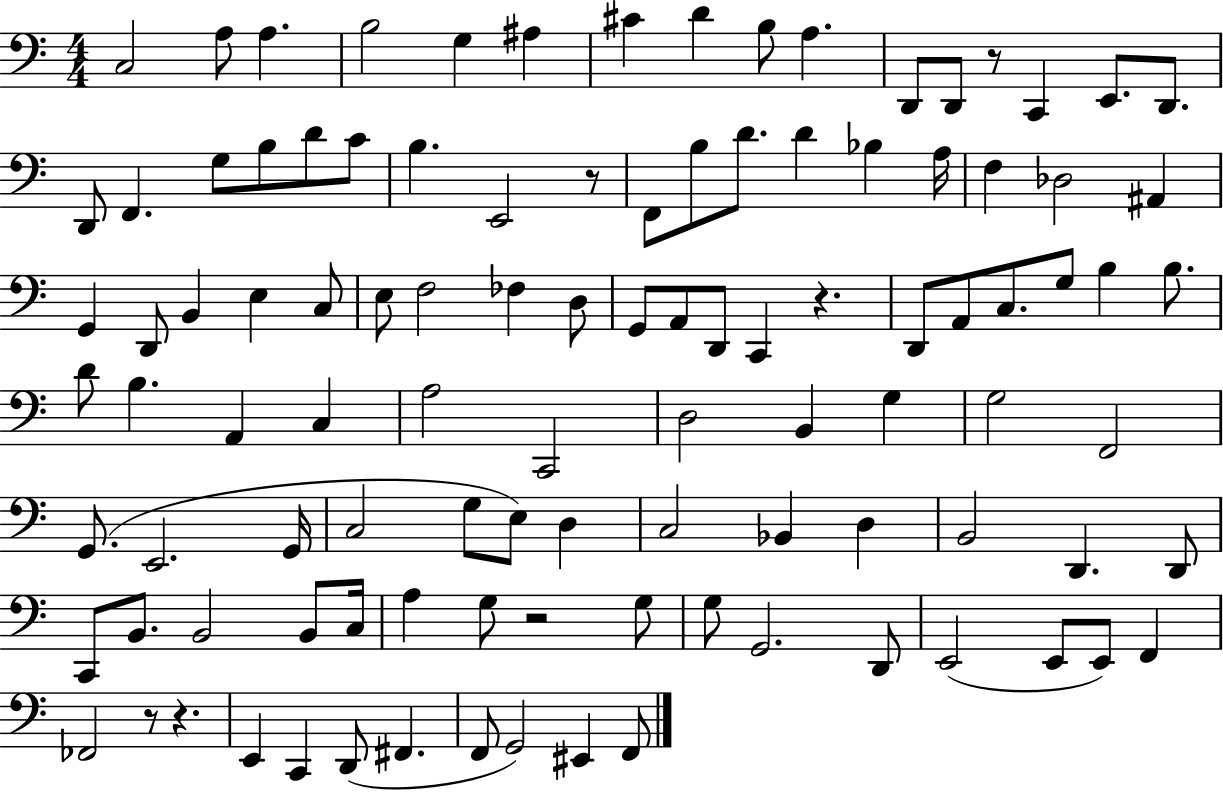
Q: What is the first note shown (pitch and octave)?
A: C3